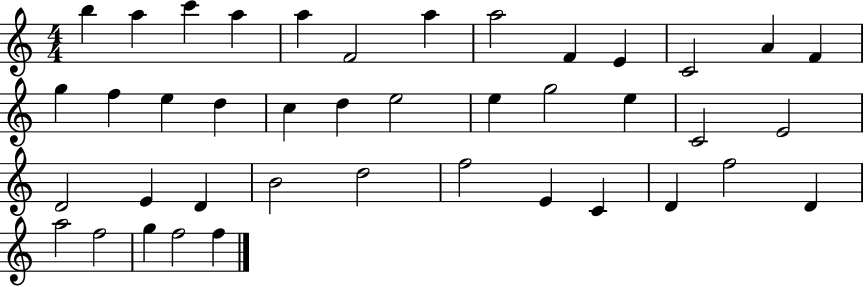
B5/q A5/q C6/q A5/q A5/q F4/h A5/q A5/h F4/q E4/q C4/h A4/q F4/q G5/q F5/q E5/q D5/q C5/q D5/q E5/h E5/q G5/h E5/q C4/h E4/h D4/h E4/q D4/q B4/h D5/h F5/h E4/q C4/q D4/q F5/h D4/q A5/h F5/h G5/q F5/h F5/q